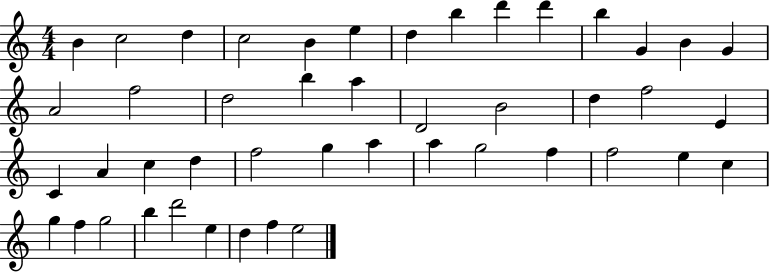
{
  \clef treble
  \numericTimeSignature
  \time 4/4
  \key c \major
  b'4 c''2 d''4 | c''2 b'4 e''4 | d''4 b''4 d'''4 d'''4 | b''4 g'4 b'4 g'4 | \break a'2 f''2 | d''2 b''4 a''4 | d'2 b'2 | d''4 f''2 e'4 | \break c'4 a'4 c''4 d''4 | f''2 g''4 a''4 | a''4 g''2 f''4 | f''2 e''4 c''4 | \break g''4 f''4 g''2 | b''4 d'''2 e''4 | d''4 f''4 e''2 | \bar "|."
}